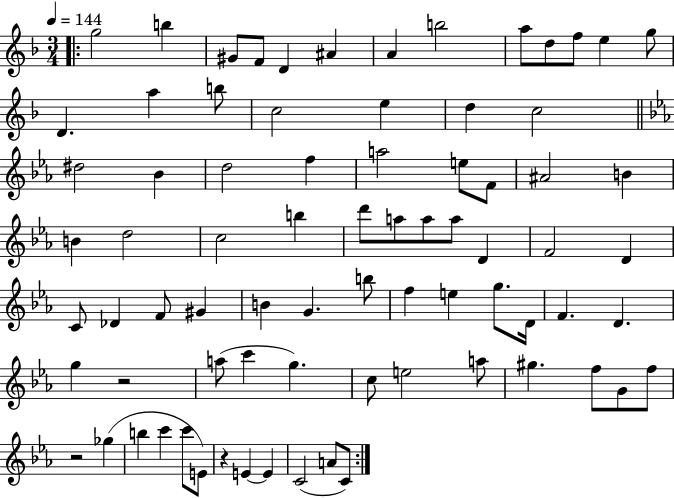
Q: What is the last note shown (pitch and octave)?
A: C4